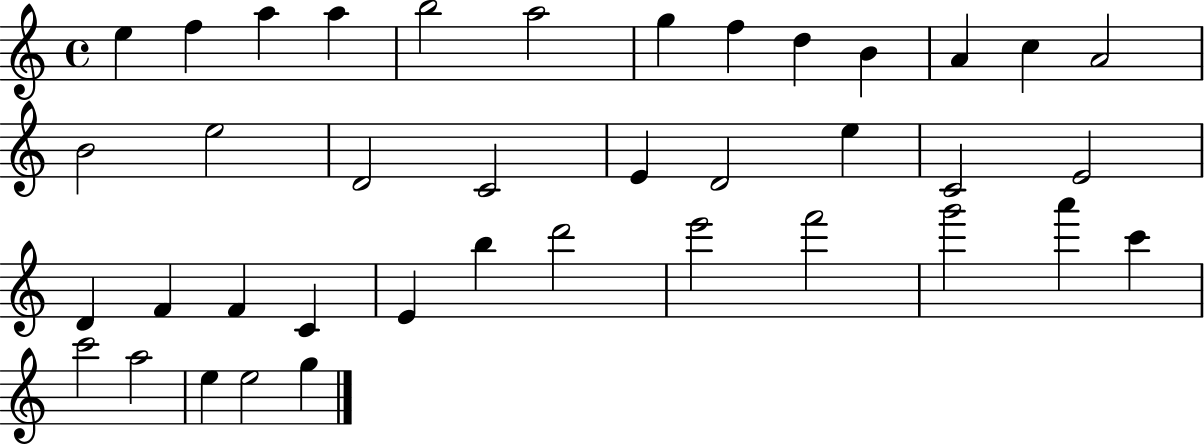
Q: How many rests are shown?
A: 0